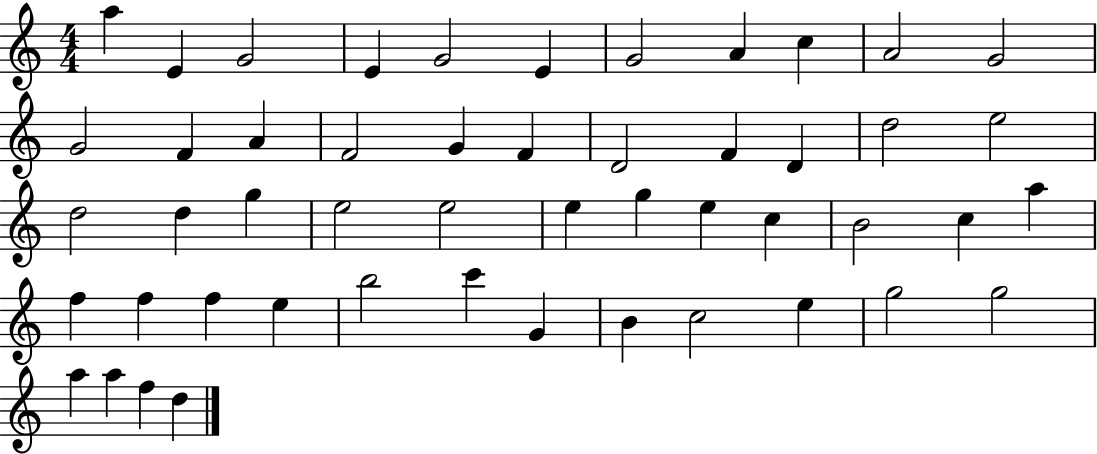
{
  \clef treble
  \numericTimeSignature
  \time 4/4
  \key c \major
  a''4 e'4 g'2 | e'4 g'2 e'4 | g'2 a'4 c''4 | a'2 g'2 | \break g'2 f'4 a'4 | f'2 g'4 f'4 | d'2 f'4 d'4 | d''2 e''2 | \break d''2 d''4 g''4 | e''2 e''2 | e''4 g''4 e''4 c''4 | b'2 c''4 a''4 | \break f''4 f''4 f''4 e''4 | b''2 c'''4 g'4 | b'4 c''2 e''4 | g''2 g''2 | \break a''4 a''4 f''4 d''4 | \bar "|."
}